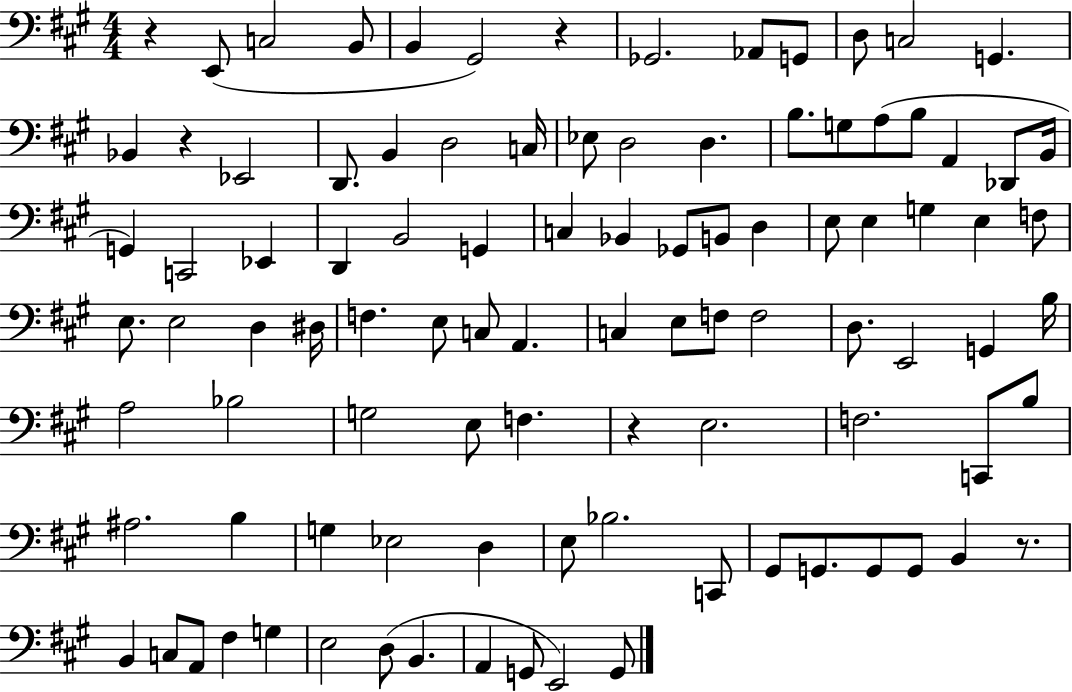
R/q E2/e C3/h B2/e B2/q G#2/h R/q Gb2/h. Ab2/e G2/e D3/e C3/h G2/q. Bb2/q R/q Eb2/h D2/e. B2/q D3/h C3/s Eb3/e D3/h D3/q. B3/e. G3/e A3/e B3/e A2/q Db2/e B2/s G2/q C2/h Eb2/q D2/q B2/h G2/q C3/q Bb2/q Gb2/e B2/e D3/q E3/e E3/q G3/q E3/q F3/e E3/e. E3/h D3/q D#3/s F3/q. E3/e C3/e A2/q. C3/q E3/e F3/e F3/h D3/e. E2/h G2/q B3/s A3/h Bb3/h G3/h E3/e F3/q. R/q E3/h. F3/h. C2/e B3/e A#3/h. B3/q G3/q Eb3/h D3/q E3/e Bb3/h. C2/e G#2/e G2/e. G2/e G2/e B2/q R/e. B2/q C3/e A2/e F#3/q G3/q E3/h D3/e B2/q. A2/q G2/e E2/h G2/e